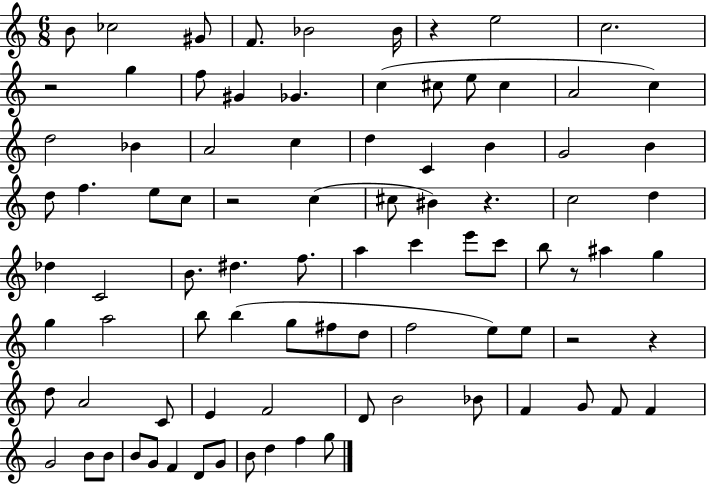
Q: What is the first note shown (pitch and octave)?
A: B4